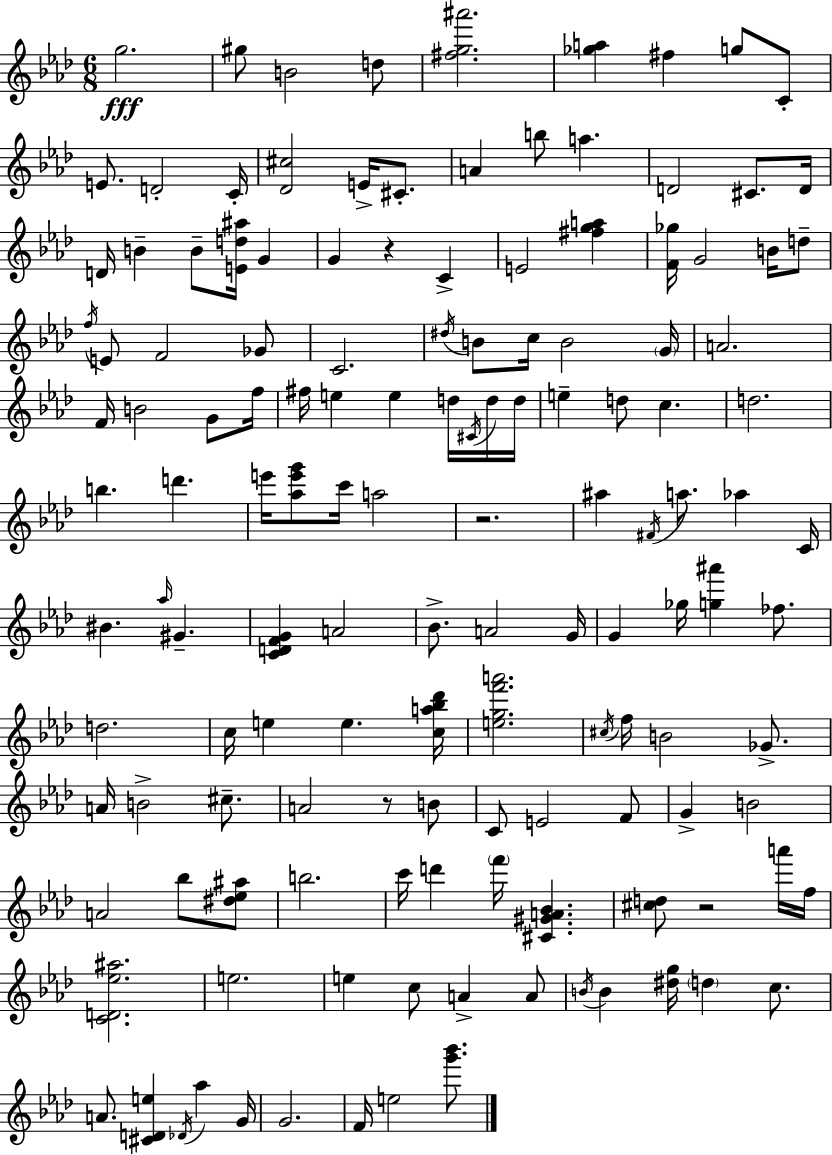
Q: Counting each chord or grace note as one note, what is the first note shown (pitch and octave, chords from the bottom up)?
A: G5